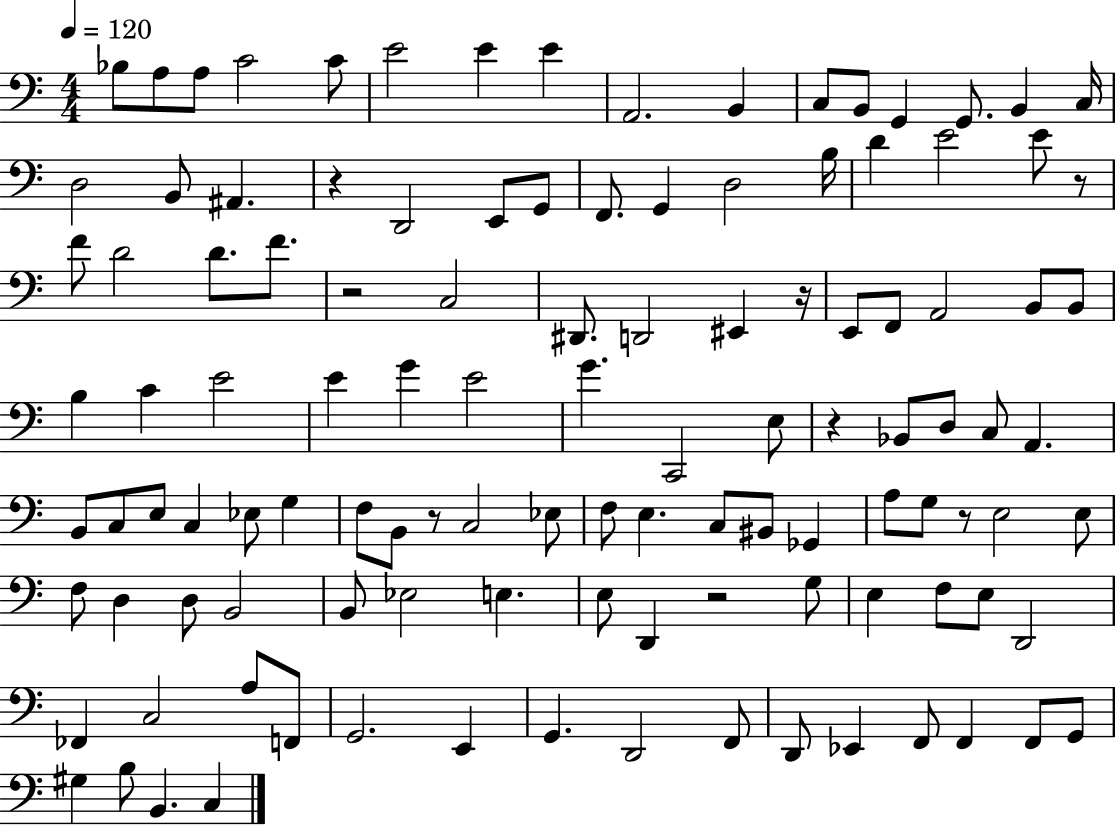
Bb3/e A3/e A3/e C4/h C4/e E4/h E4/q E4/q A2/h. B2/q C3/e B2/e G2/q G2/e. B2/q C3/s D3/h B2/e A#2/q. R/q D2/h E2/e G2/e F2/e. G2/q D3/h B3/s D4/q E4/h E4/e R/e F4/e D4/h D4/e. F4/e. R/h C3/h D#2/e. D2/h E#2/q R/s E2/e F2/e A2/h B2/e B2/e B3/q C4/q E4/h E4/q G4/q E4/h G4/q. C2/h E3/e R/q Bb2/e D3/e C3/e A2/q. B2/e C3/e E3/e C3/q Eb3/e G3/q F3/e B2/e R/e C3/h Eb3/e F3/e E3/q. C3/e B#2/e Gb2/q A3/e G3/e R/e E3/h E3/e F3/e D3/q D3/e B2/h B2/e Eb3/h E3/q. E3/e D2/q R/h G3/e E3/q F3/e E3/e D2/h Fb2/q C3/h A3/e F2/e G2/h. E2/q G2/q. D2/h F2/e D2/e Eb2/q F2/e F2/q F2/e G2/e G#3/q B3/e B2/q. C3/q